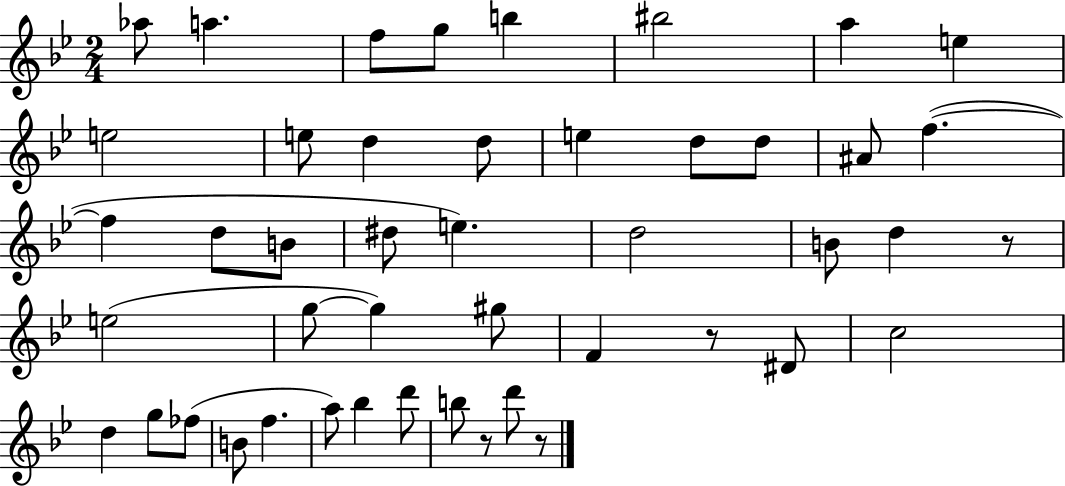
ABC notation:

X:1
T:
M:2/4
L:1/8
K:Bb
_a =a3 | f g =b2 | ^b4 | a2 =e2 |
=e4 | =e d2 d | =e2 d d | ^A (f3- |
f2 d =B | ^d =e3) | d4 | =B d2 z |
(=e4 | g- g2) ^g | F2 z ^D | c4 |
d2 g (_f | =B f3 | a) b2 d' | =b z d' z |]